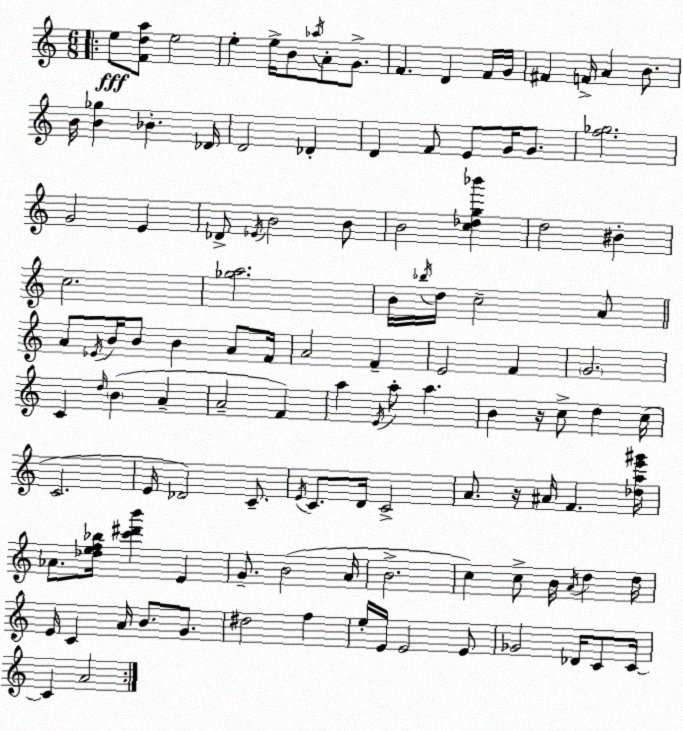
X:1
T:
M:6/8
L:1/8
K:C
|: !fff!e [Fda] e4 | .e2 !accent!e/2 B {/_a/2} .=A !accent!G3/2 | F3 D2 F/2 G/2 | ^F2 !accent!=F/2 A2 B3/2 |
B/2 [B_g]2 ._B3 _D/2 | D4 ._D2 | D2 F E G/2 G3/2 | [f_g]6 |
G4 E2 | !accent!_D {/_E/2} B4 B | B4 [c_dg_b']2 | d4 .^B2 |
c6 | [_ga]6 | B/2 {/_b/2} d/2 !tenuto!c4 A ||
K:C
A {/_E/2} B/2 B B2 A F/2 | A4 !tenuto!F2 | E4 F2 | G6 |
C2 {d/2} (B2 !tenuto!A2 | !tenuto!A4 F2) | a2 {/E/2} .a a3 | B2 z/2 !accent!c d2 (c/2 |
C6 | E/2 _D4) !tenuto!C3/2 | {/E/2} C3/2 D/2 !accent!C4 | A3/2 z/2 ^A/2 F3 [_d=ae'^g']/2 |
_A3/2 [_def_b]/2 [c'^d'=b']2 E2 | !tenuto!G3/2 (B4 A/2 | !accent!B6 | c2) !accent!c B/2 {/A/2} d2 d/2 |
E/2 C2 A/2 B3/2 G3/2 | ^d4 f2 | .e/2 E/2 E4 E | _G4 _D/2 C C/2- |
C2 A4 :|